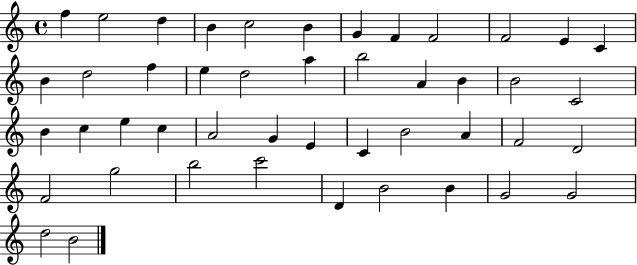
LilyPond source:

{
  \clef treble
  \time 4/4
  \defaultTimeSignature
  \key c \major
  f''4 e''2 d''4 | b'4 c''2 b'4 | g'4 f'4 f'2 | f'2 e'4 c'4 | \break b'4 d''2 f''4 | e''4 d''2 a''4 | b''2 a'4 b'4 | b'2 c'2 | \break b'4 c''4 e''4 c''4 | a'2 g'4 e'4 | c'4 b'2 a'4 | f'2 d'2 | \break f'2 g''2 | b''2 c'''2 | d'4 b'2 b'4 | g'2 g'2 | \break d''2 b'2 | \bar "|."
}